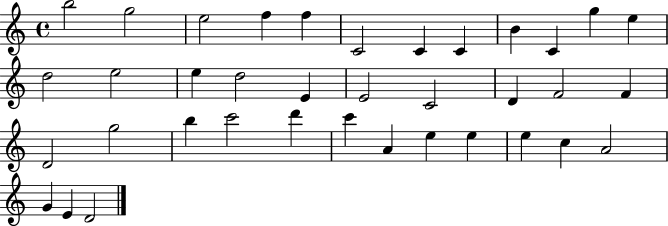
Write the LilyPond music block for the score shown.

{
  \clef treble
  \time 4/4
  \defaultTimeSignature
  \key c \major
  b''2 g''2 | e''2 f''4 f''4 | c'2 c'4 c'4 | b'4 c'4 g''4 e''4 | \break d''2 e''2 | e''4 d''2 e'4 | e'2 c'2 | d'4 f'2 f'4 | \break d'2 g''2 | b''4 c'''2 d'''4 | c'''4 a'4 e''4 e''4 | e''4 c''4 a'2 | \break g'4 e'4 d'2 | \bar "|."
}